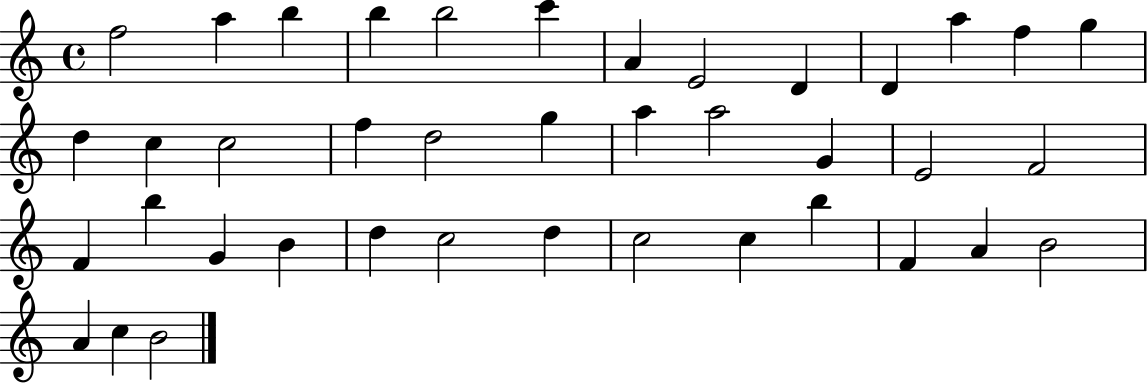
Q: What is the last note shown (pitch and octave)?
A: B4